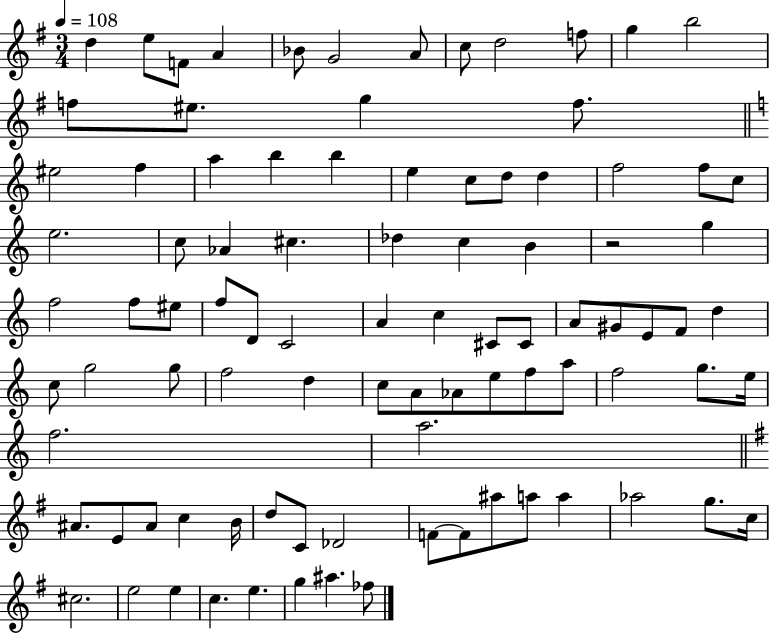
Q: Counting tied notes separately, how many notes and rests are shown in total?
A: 92